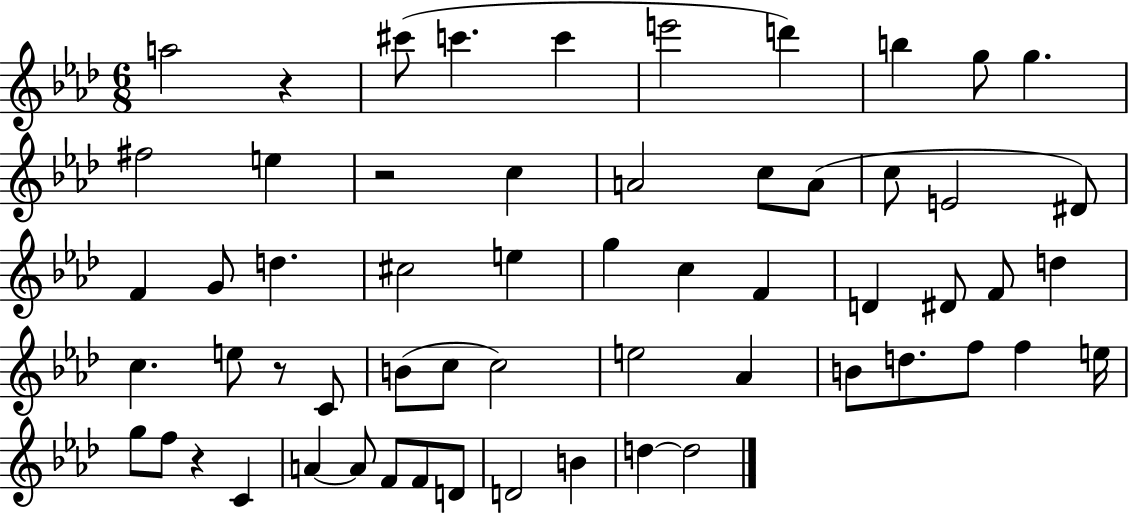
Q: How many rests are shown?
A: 4